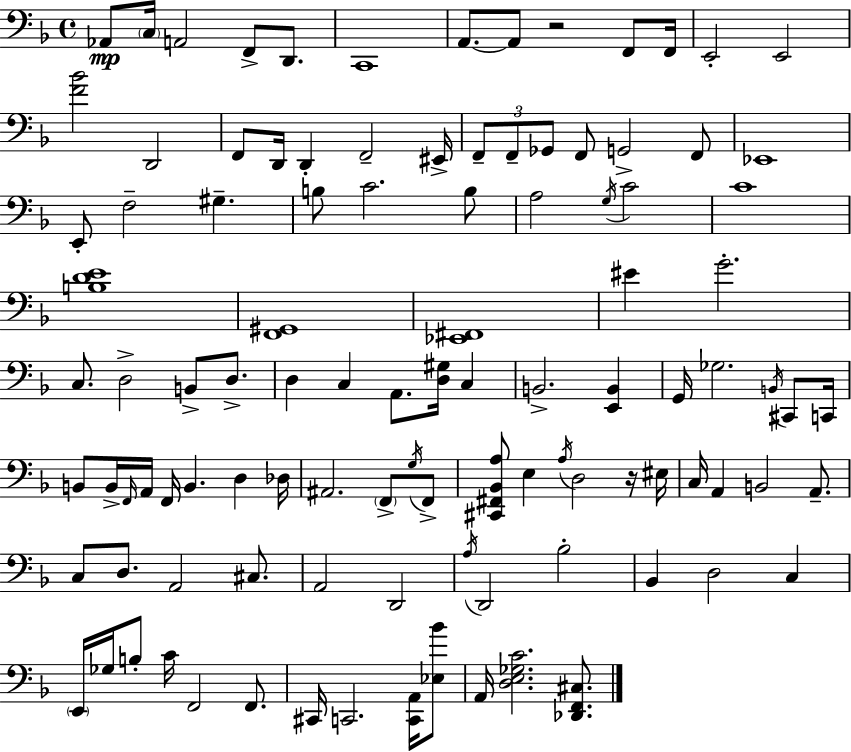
X:1
T:
M:C
L:1/8
K:Dm clef=bass
!mp!_A,, C,/2 =A,,4 !accent!F,, D,,3/2 | C,,8 | A,,3/2- A,, z4 F,, F,,/2 | .E,,4 E,,4 |
[FB]4 D,,4 | F,, D,,/2 .D,,2 !tenuto!F,,4 !accent!^E,,/2 | (3!tenuto!F,, !tenuto!F,, _G,, F,, !accent!=G,,4 F,, | _E,,8 |
.E,, !tenuto!F,4 !tenuto!^G,3 | =B, C6 =B, | A,4 {/G,/2} C4 | C8 |
[=B,DE]8 | [F,,^G,,]8 | [_E,,^F,,]8 | ^E2 .G6 |
C,3/2 !accent!D,4 !accent!=B,, !accent!D,3/2 | D,2 C,2 A,,3/2 [D,^G,]/2 C,2 | !accent!=B,,6 [E,,=B,,]2 | G,,/2 _G,6 {/=B,,/2} ^C,, =C,,/2 |
=B,, !accent!=B,,/2 {F,,/2} A,,/2 F,,/2 =B,,3 D,2 _D,/2 | ^A,,6 !accent!F,, {/G,/2} !accent!F,, | [^C,,^F,,B,,A,] E,2 {/A,/2} D,4 z/2 ^E,/2 | C,/2 A,,2 =B,,4 !tenuto!A,,3/2 |
C, D,3/2 A,,4 ^C,3/2 | A,,4 D,,4 | {/A,/2} D,,4 .B,4 | B,,2 D,4 C,2 |
E,,/2 _G,/2 .=B, C/2 F,,4 F,,3/2 | ^C,,/2 =C,,6 [=C,,A,,]/2 [_E,B] | A,,/2 [D,E,_G,C]6 [_D,,F,,^C,]3/2 |]